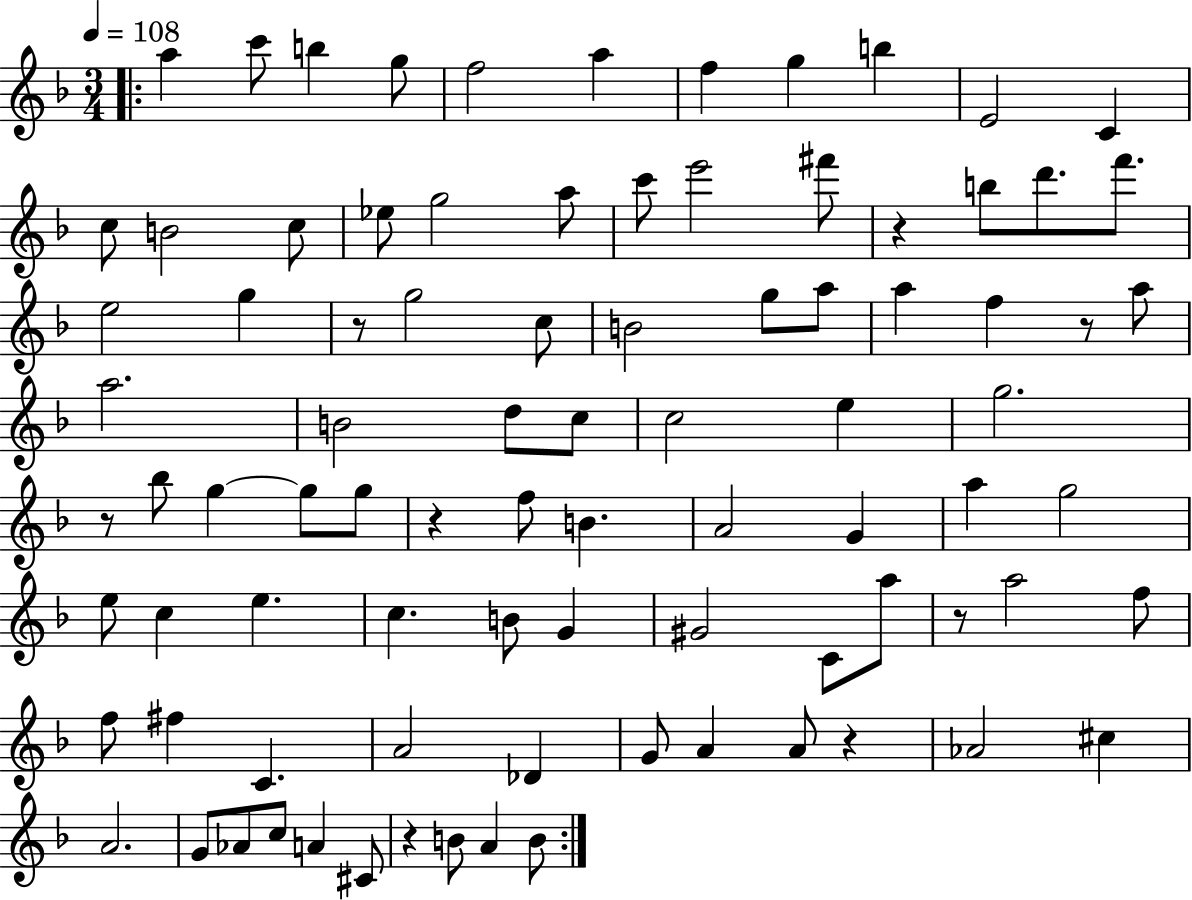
{
  \clef treble
  \numericTimeSignature
  \time 3/4
  \key f \major
  \tempo 4 = 108
  \repeat volta 2 { \bar ".|:" a''4 c'''8 b''4 g''8 | f''2 a''4 | f''4 g''4 b''4 | e'2 c'4 | \break c''8 b'2 c''8 | ees''8 g''2 a''8 | c'''8 e'''2 fis'''8 | r4 b''8 d'''8. f'''8. | \break e''2 g''4 | r8 g''2 c''8 | b'2 g''8 a''8 | a''4 f''4 r8 a''8 | \break a''2. | b'2 d''8 c''8 | c''2 e''4 | g''2. | \break r8 bes''8 g''4~ g''8 g''8 | r4 f''8 b'4. | a'2 g'4 | a''4 g''2 | \break e''8 c''4 e''4. | c''4. b'8 g'4 | gis'2 c'8 a''8 | r8 a''2 f''8 | \break f''8 fis''4 c'4. | a'2 des'4 | g'8 a'4 a'8 r4 | aes'2 cis''4 | \break a'2. | g'8 aes'8 c''8 a'4 cis'8 | r4 b'8 a'4 b'8 | }
}